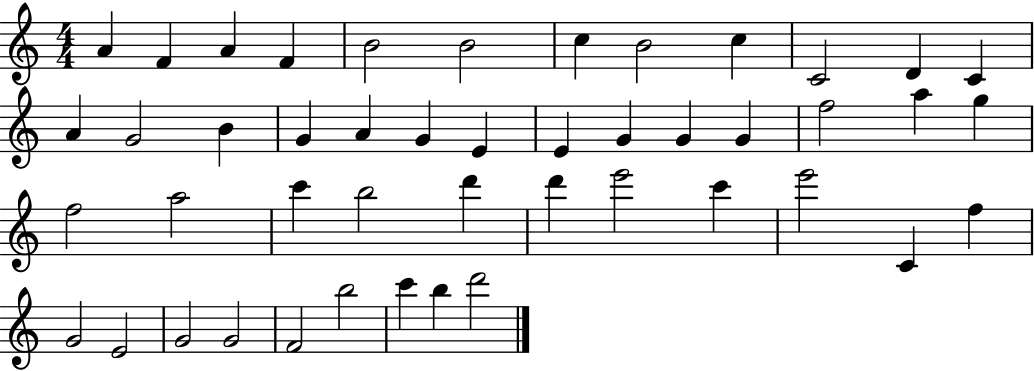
A4/q F4/q A4/q F4/q B4/h B4/h C5/q B4/h C5/q C4/h D4/q C4/q A4/q G4/h B4/q G4/q A4/q G4/q E4/q E4/q G4/q G4/q G4/q F5/h A5/q G5/q F5/h A5/h C6/q B5/h D6/q D6/q E6/h C6/q E6/h C4/q F5/q G4/h E4/h G4/h G4/h F4/h B5/h C6/q B5/q D6/h